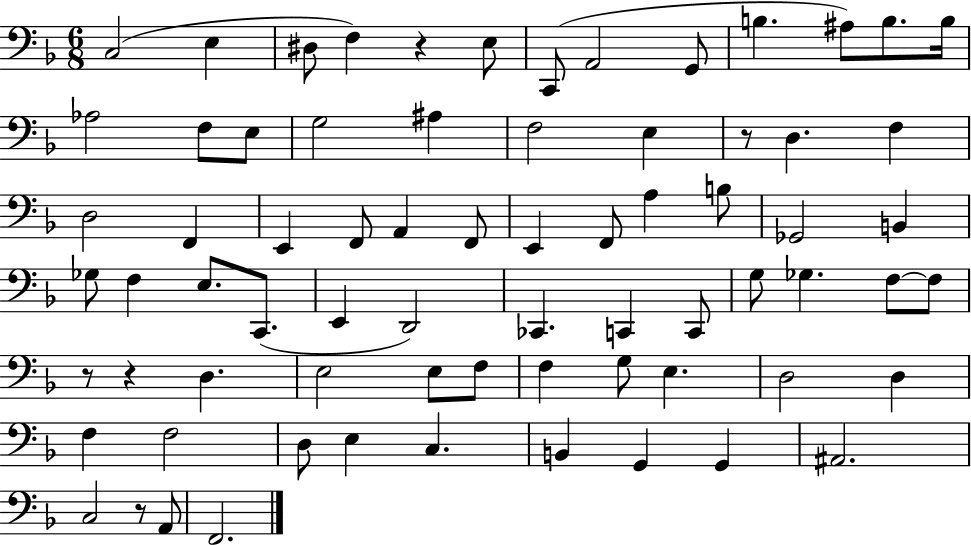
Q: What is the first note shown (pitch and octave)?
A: C3